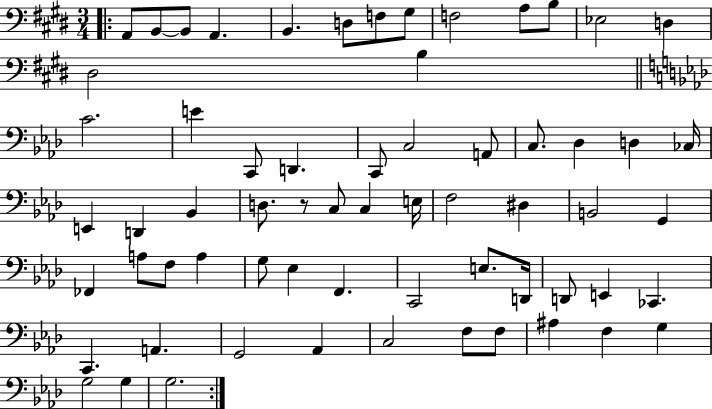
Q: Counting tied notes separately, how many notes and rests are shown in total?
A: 64